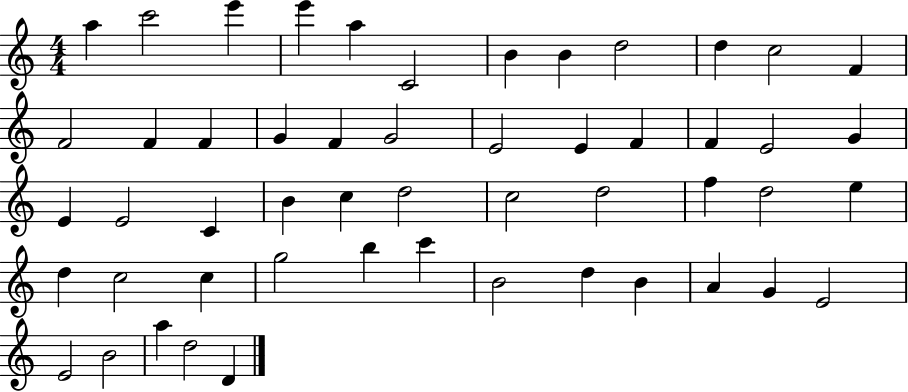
{
  \clef treble
  \numericTimeSignature
  \time 4/4
  \key c \major
  a''4 c'''2 e'''4 | e'''4 a''4 c'2 | b'4 b'4 d''2 | d''4 c''2 f'4 | \break f'2 f'4 f'4 | g'4 f'4 g'2 | e'2 e'4 f'4 | f'4 e'2 g'4 | \break e'4 e'2 c'4 | b'4 c''4 d''2 | c''2 d''2 | f''4 d''2 e''4 | \break d''4 c''2 c''4 | g''2 b''4 c'''4 | b'2 d''4 b'4 | a'4 g'4 e'2 | \break e'2 b'2 | a''4 d''2 d'4 | \bar "|."
}